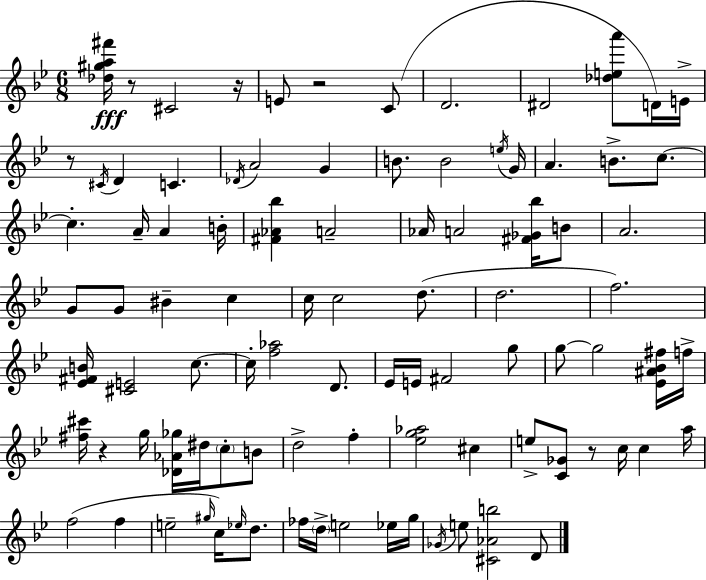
{
  \clef treble
  \numericTimeSignature
  \time 6/8
  \key g \minor
  <des'' gis'' a'' fis'''>16\fff r8 cis'2 r16 | e'8 r2 c'8( | d'2. | dis'2 <des'' e'' a'''>8 d'16) e'16-> | \break r8 \acciaccatura { cis'16 } d'4 c'4. | \acciaccatura { des'16 } a'2 g'4 | b'8. b'2 \acciaccatura { e''16 } g'16 | a'4. b'8.-> c''8.~ | \break c''4.-. a'16-- a'4 b'16-. | <fis' aes' bes''>4 a'2-- | aes'16 a'2 <fis' ges' bes''>16 b'8 | a'2. | \break g'8 g'8 bis'4-- c''4 | c''16 c''2 d''8.( | d''2. | f''2.) | \break <ees' fis' b'>16 <cis' e'>2 c''8.~ | c''16-. <f'' aes''>2 d'8. | ees'16 e'16 fis'2 g''8 | g''8~ g''2 <ees' ais' bes' fis''>16 f''16-> | \break <fis'' cis'''>16 r4 g''16 <des' aes' ges''>16 dis''16 \parenthesize c''8-. b'8 | d''2-> f''4-. | <ees'' g'' aes''>2 cis''4 | e''8-> <c' ges'>8 r8 c''16 c''4 a''16 | \break f''2( f''4 | e''2-- \grace { gis''16 } c''16) \grace { ees''16 } d''8. | fes''16 \parenthesize d''16-> e''2 ees''16 g''16 | \acciaccatura { ges'16 } e''8 <cis' aes' b''>2 d'8 | \break \bar "|."
}